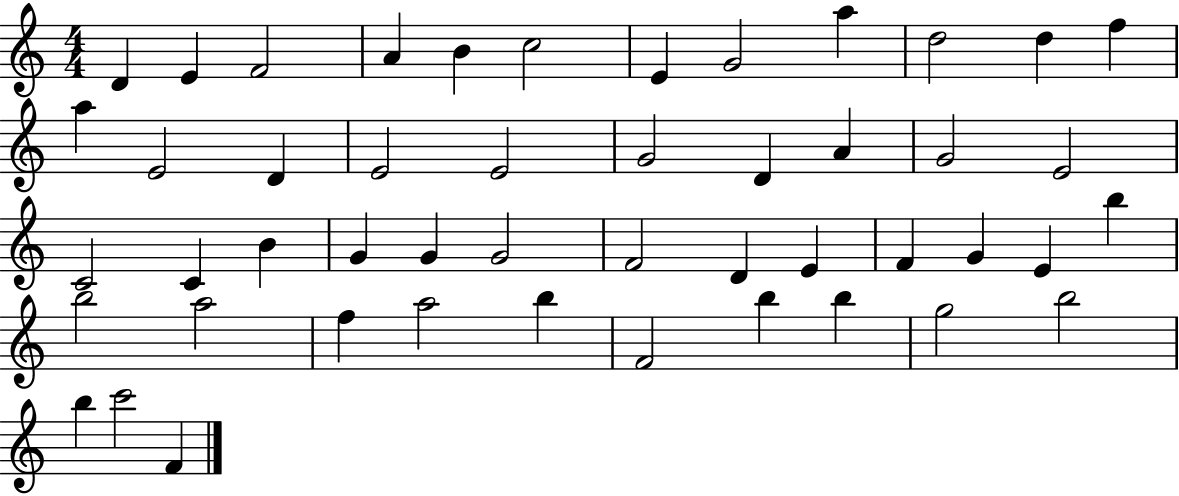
{
  \clef treble
  \numericTimeSignature
  \time 4/4
  \key c \major
  d'4 e'4 f'2 | a'4 b'4 c''2 | e'4 g'2 a''4 | d''2 d''4 f''4 | \break a''4 e'2 d'4 | e'2 e'2 | g'2 d'4 a'4 | g'2 e'2 | \break c'2 c'4 b'4 | g'4 g'4 g'2 | f'2 d'4 e'4 | f'4 g'4 e'4 b''4 | \break b''2 a''2 | f''4 a''2 b''4 | f'2 b''4 b''4 | g''2 b''2 | \break b''4 c'''2 f'4 | \bar "|."
}